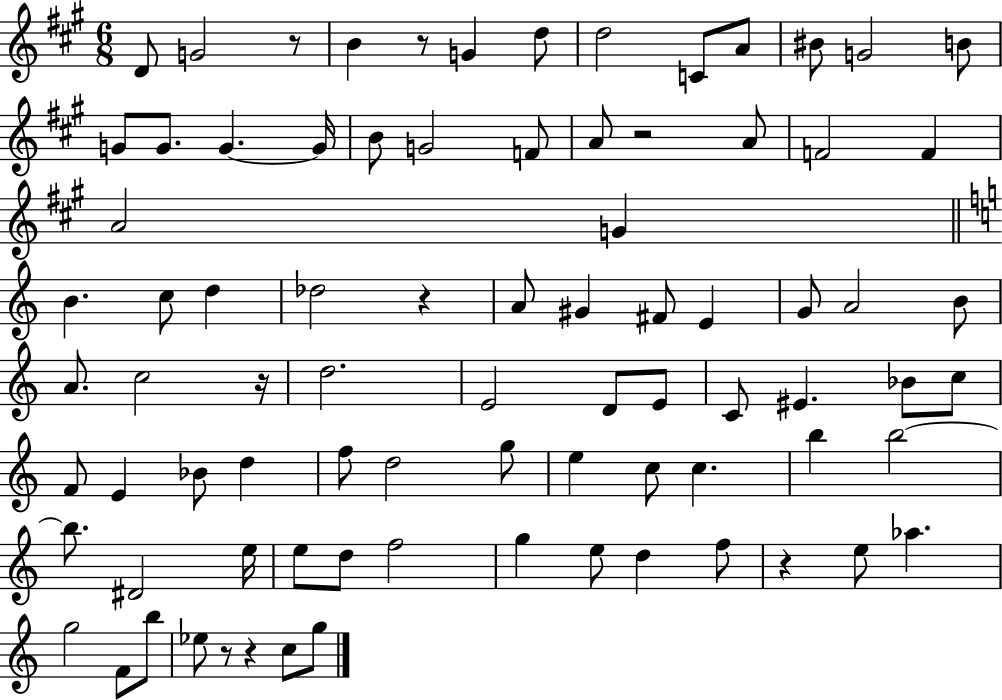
D4/e G4/h R/e B4/q R/e G4/q D5/e D5/h C4/e A4/e B#4/e G4/h B4/e G4/e G4/e. G4/q. G4/s B4/e G4/h F4/e A4/e R/h A4/e F4/h F4/q A4/h G4/q B4/q. C5/e D5/q Db5/h R/q A4/e G#4/q F#4/e E4/q G4/e A4/h B4/e A4/e. C5/h R/s D5/h. E4/h D4/e E4/e C4/e E#4/q. Bb4/e C5/e F4/e E4/q Bb4/e D5/q F5/e D5/h G5/e E5/q C5/e C5/q. B5/q B5/h B5/e. D#4/h E5/s E5/e D5/e F5/h G5/q E5/e D5/q F5/e R/q E5/e Ab5/q. G5/h F4/e B5/e Eb5/e R/e R/q C5/e G5/e